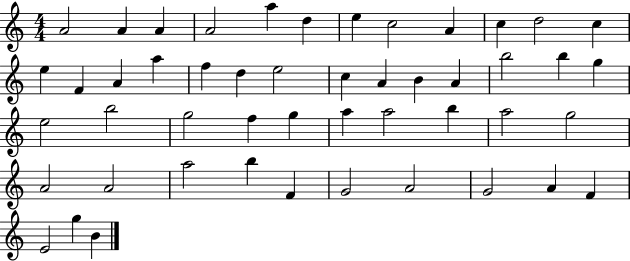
A4/h A4/q A4/q A4/h A5/q D5/q E5/q C5/h A4/q C5/q D5/h C5/q E5/q F4/q A4/q A5/q F5/q D5/q E5/h C5/q A4/q B4/q A4/q B5/h B5/q G5/q E5/h B5/h G5/h F5/q G5/q A5/q A5/h B5/q A5/h G5/h A4/h A4/h A5/h B5/q F4/q G4/h A4/h G4/h A4/q F4/q E4/h G5/q B4/q